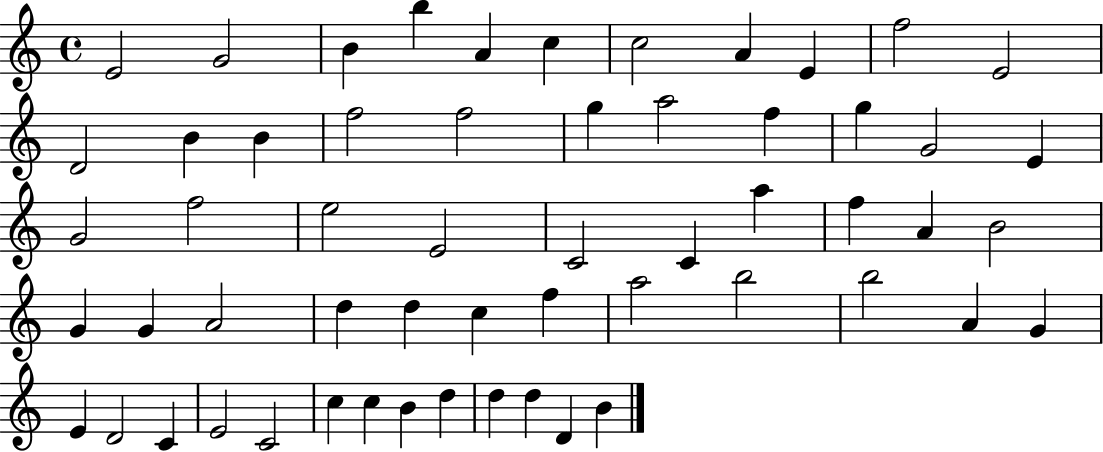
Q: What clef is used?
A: treble